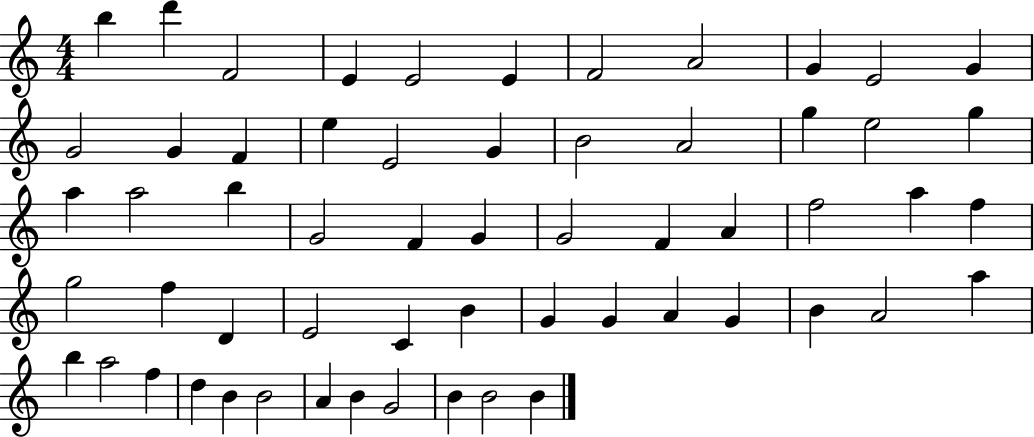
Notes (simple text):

B5/q D6/q F4/h E4/q E4/h E4/q F4/h A4/h G4/q E4/h G4/q G4/h G4/q F4/q E5/q E4/h G4/q B4/h A4/h G5/q E5/h G5/q A5/q A5/h B5/q G4/h F4/q G4/q G4/h F4/q A4/q F5/h A5/q F5/q G5/h F5/q D4/q E4/h C4/q B4/q G4/q G4/q A4/q G4/q B4/q A4/h A5/q B5/q A5/h F5/q D5/q B4/q B4/h A4/q B4/q G4/h B4/q B4/h B4/q